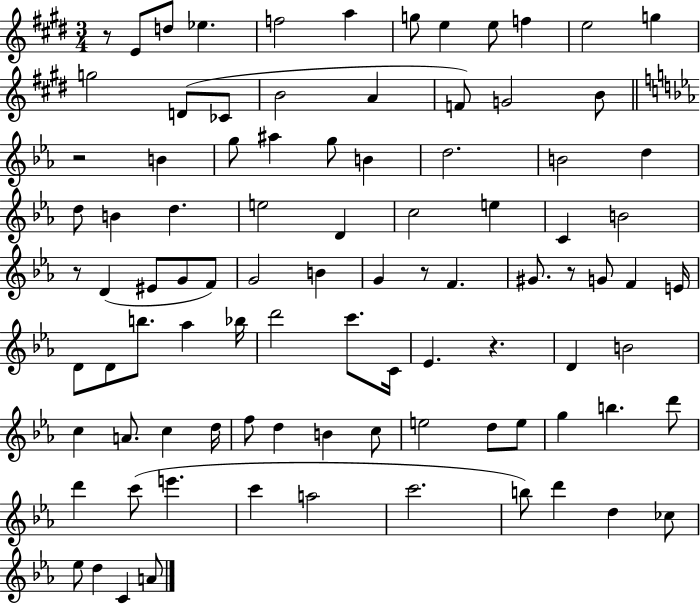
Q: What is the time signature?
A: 3/4